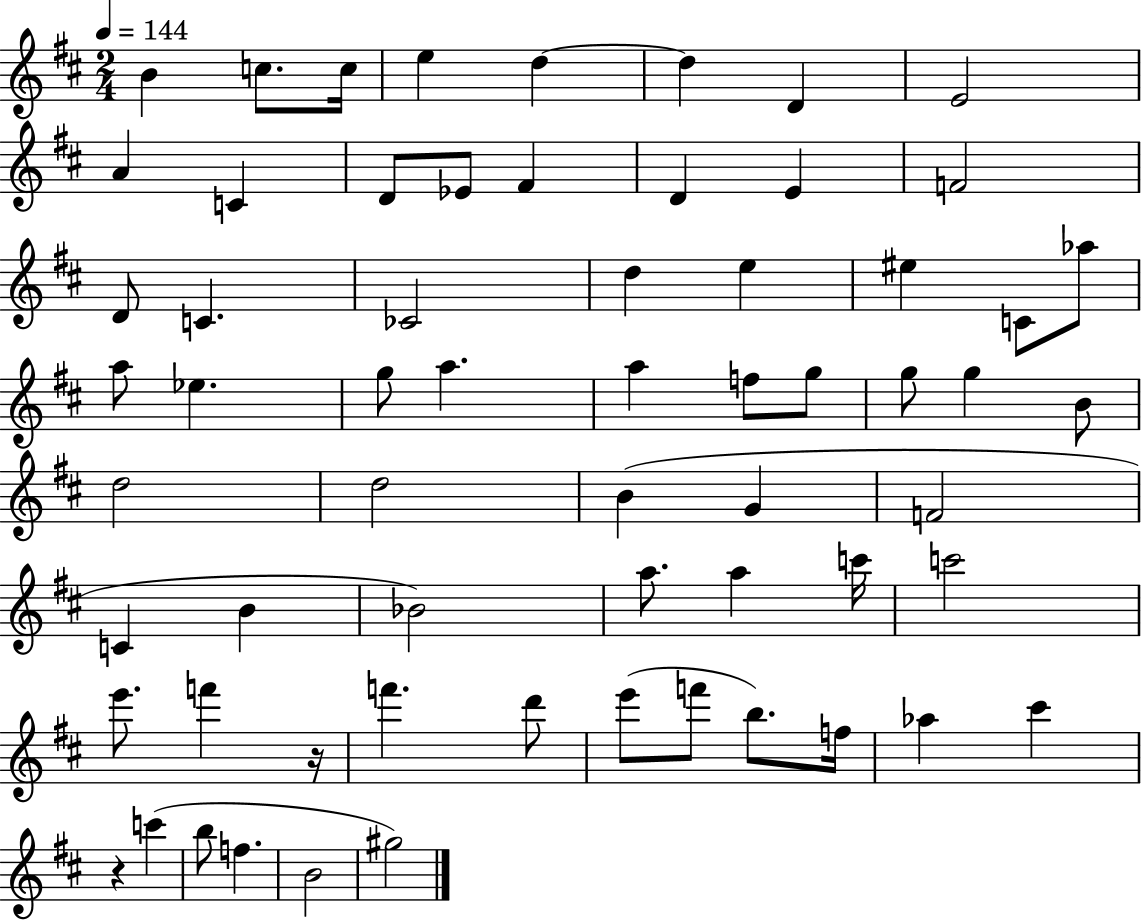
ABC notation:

X:1
T:
M:2/4
L:1/8
Q:1/4=144
K:D
B2 =c3/2 =c/2 | e2 d2- | d2 D2 | E4 |
A2 =C2 | D _E F2 | D2 E2 | =F4 |
D =C3 | _C4 | d2 e2 | ^e2 =C _a |
a _e3 | g a3 | a2 =f g | g g2 B |
d4 | d4 | (B2 G2 | =F4 |
=C2 B2 | _B4) | a3/2 a2 =c'/2 | =c'4 |
e'3/2 =f'2 z/2 | =f'3 d' | (e' =f' b3/2) =f/2 | _a2 c'2 |
z2 (=c'2 | b =f3 | B4 | ^g4) |]